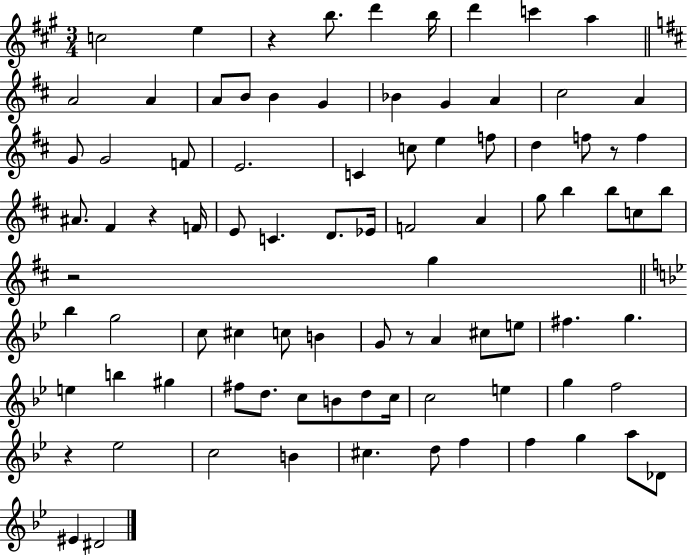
C5/h E5/q R/q B5/e. D6/q B5/s D6/q C6/q A5/q A4/h A4/q A4/e B4/e B4/q G4/q Bb4/q G4/q A4/q C#5/h A4/q G4/e G4/h F4/e E4/h. C4/q C5/e E5/q F5/e D5/q F5/e R/e F5/q A#4/e. F#4/q R/q F4/s E4/e C4/q. D4/e. Eb4/s F4/h A4/q G5/e B5/q B5/e C5/e B5/e R/h G5/q Bb5/q G5/h C5/e C#5/q C5/e B4/q G4/e R/e A4/q C#5/e E5/e F#5/q. G5/q. E5/q B5/q G#5/q F#5/e D5/e. C5/e B4/e D5/e C5/s C5/h E5/q G5/q F5/h R/q Eb5/h C5/h B4/q C#5/q. D5/e F5/q F5/q G5/q A5/e Db4/e E#4/q D#4/h